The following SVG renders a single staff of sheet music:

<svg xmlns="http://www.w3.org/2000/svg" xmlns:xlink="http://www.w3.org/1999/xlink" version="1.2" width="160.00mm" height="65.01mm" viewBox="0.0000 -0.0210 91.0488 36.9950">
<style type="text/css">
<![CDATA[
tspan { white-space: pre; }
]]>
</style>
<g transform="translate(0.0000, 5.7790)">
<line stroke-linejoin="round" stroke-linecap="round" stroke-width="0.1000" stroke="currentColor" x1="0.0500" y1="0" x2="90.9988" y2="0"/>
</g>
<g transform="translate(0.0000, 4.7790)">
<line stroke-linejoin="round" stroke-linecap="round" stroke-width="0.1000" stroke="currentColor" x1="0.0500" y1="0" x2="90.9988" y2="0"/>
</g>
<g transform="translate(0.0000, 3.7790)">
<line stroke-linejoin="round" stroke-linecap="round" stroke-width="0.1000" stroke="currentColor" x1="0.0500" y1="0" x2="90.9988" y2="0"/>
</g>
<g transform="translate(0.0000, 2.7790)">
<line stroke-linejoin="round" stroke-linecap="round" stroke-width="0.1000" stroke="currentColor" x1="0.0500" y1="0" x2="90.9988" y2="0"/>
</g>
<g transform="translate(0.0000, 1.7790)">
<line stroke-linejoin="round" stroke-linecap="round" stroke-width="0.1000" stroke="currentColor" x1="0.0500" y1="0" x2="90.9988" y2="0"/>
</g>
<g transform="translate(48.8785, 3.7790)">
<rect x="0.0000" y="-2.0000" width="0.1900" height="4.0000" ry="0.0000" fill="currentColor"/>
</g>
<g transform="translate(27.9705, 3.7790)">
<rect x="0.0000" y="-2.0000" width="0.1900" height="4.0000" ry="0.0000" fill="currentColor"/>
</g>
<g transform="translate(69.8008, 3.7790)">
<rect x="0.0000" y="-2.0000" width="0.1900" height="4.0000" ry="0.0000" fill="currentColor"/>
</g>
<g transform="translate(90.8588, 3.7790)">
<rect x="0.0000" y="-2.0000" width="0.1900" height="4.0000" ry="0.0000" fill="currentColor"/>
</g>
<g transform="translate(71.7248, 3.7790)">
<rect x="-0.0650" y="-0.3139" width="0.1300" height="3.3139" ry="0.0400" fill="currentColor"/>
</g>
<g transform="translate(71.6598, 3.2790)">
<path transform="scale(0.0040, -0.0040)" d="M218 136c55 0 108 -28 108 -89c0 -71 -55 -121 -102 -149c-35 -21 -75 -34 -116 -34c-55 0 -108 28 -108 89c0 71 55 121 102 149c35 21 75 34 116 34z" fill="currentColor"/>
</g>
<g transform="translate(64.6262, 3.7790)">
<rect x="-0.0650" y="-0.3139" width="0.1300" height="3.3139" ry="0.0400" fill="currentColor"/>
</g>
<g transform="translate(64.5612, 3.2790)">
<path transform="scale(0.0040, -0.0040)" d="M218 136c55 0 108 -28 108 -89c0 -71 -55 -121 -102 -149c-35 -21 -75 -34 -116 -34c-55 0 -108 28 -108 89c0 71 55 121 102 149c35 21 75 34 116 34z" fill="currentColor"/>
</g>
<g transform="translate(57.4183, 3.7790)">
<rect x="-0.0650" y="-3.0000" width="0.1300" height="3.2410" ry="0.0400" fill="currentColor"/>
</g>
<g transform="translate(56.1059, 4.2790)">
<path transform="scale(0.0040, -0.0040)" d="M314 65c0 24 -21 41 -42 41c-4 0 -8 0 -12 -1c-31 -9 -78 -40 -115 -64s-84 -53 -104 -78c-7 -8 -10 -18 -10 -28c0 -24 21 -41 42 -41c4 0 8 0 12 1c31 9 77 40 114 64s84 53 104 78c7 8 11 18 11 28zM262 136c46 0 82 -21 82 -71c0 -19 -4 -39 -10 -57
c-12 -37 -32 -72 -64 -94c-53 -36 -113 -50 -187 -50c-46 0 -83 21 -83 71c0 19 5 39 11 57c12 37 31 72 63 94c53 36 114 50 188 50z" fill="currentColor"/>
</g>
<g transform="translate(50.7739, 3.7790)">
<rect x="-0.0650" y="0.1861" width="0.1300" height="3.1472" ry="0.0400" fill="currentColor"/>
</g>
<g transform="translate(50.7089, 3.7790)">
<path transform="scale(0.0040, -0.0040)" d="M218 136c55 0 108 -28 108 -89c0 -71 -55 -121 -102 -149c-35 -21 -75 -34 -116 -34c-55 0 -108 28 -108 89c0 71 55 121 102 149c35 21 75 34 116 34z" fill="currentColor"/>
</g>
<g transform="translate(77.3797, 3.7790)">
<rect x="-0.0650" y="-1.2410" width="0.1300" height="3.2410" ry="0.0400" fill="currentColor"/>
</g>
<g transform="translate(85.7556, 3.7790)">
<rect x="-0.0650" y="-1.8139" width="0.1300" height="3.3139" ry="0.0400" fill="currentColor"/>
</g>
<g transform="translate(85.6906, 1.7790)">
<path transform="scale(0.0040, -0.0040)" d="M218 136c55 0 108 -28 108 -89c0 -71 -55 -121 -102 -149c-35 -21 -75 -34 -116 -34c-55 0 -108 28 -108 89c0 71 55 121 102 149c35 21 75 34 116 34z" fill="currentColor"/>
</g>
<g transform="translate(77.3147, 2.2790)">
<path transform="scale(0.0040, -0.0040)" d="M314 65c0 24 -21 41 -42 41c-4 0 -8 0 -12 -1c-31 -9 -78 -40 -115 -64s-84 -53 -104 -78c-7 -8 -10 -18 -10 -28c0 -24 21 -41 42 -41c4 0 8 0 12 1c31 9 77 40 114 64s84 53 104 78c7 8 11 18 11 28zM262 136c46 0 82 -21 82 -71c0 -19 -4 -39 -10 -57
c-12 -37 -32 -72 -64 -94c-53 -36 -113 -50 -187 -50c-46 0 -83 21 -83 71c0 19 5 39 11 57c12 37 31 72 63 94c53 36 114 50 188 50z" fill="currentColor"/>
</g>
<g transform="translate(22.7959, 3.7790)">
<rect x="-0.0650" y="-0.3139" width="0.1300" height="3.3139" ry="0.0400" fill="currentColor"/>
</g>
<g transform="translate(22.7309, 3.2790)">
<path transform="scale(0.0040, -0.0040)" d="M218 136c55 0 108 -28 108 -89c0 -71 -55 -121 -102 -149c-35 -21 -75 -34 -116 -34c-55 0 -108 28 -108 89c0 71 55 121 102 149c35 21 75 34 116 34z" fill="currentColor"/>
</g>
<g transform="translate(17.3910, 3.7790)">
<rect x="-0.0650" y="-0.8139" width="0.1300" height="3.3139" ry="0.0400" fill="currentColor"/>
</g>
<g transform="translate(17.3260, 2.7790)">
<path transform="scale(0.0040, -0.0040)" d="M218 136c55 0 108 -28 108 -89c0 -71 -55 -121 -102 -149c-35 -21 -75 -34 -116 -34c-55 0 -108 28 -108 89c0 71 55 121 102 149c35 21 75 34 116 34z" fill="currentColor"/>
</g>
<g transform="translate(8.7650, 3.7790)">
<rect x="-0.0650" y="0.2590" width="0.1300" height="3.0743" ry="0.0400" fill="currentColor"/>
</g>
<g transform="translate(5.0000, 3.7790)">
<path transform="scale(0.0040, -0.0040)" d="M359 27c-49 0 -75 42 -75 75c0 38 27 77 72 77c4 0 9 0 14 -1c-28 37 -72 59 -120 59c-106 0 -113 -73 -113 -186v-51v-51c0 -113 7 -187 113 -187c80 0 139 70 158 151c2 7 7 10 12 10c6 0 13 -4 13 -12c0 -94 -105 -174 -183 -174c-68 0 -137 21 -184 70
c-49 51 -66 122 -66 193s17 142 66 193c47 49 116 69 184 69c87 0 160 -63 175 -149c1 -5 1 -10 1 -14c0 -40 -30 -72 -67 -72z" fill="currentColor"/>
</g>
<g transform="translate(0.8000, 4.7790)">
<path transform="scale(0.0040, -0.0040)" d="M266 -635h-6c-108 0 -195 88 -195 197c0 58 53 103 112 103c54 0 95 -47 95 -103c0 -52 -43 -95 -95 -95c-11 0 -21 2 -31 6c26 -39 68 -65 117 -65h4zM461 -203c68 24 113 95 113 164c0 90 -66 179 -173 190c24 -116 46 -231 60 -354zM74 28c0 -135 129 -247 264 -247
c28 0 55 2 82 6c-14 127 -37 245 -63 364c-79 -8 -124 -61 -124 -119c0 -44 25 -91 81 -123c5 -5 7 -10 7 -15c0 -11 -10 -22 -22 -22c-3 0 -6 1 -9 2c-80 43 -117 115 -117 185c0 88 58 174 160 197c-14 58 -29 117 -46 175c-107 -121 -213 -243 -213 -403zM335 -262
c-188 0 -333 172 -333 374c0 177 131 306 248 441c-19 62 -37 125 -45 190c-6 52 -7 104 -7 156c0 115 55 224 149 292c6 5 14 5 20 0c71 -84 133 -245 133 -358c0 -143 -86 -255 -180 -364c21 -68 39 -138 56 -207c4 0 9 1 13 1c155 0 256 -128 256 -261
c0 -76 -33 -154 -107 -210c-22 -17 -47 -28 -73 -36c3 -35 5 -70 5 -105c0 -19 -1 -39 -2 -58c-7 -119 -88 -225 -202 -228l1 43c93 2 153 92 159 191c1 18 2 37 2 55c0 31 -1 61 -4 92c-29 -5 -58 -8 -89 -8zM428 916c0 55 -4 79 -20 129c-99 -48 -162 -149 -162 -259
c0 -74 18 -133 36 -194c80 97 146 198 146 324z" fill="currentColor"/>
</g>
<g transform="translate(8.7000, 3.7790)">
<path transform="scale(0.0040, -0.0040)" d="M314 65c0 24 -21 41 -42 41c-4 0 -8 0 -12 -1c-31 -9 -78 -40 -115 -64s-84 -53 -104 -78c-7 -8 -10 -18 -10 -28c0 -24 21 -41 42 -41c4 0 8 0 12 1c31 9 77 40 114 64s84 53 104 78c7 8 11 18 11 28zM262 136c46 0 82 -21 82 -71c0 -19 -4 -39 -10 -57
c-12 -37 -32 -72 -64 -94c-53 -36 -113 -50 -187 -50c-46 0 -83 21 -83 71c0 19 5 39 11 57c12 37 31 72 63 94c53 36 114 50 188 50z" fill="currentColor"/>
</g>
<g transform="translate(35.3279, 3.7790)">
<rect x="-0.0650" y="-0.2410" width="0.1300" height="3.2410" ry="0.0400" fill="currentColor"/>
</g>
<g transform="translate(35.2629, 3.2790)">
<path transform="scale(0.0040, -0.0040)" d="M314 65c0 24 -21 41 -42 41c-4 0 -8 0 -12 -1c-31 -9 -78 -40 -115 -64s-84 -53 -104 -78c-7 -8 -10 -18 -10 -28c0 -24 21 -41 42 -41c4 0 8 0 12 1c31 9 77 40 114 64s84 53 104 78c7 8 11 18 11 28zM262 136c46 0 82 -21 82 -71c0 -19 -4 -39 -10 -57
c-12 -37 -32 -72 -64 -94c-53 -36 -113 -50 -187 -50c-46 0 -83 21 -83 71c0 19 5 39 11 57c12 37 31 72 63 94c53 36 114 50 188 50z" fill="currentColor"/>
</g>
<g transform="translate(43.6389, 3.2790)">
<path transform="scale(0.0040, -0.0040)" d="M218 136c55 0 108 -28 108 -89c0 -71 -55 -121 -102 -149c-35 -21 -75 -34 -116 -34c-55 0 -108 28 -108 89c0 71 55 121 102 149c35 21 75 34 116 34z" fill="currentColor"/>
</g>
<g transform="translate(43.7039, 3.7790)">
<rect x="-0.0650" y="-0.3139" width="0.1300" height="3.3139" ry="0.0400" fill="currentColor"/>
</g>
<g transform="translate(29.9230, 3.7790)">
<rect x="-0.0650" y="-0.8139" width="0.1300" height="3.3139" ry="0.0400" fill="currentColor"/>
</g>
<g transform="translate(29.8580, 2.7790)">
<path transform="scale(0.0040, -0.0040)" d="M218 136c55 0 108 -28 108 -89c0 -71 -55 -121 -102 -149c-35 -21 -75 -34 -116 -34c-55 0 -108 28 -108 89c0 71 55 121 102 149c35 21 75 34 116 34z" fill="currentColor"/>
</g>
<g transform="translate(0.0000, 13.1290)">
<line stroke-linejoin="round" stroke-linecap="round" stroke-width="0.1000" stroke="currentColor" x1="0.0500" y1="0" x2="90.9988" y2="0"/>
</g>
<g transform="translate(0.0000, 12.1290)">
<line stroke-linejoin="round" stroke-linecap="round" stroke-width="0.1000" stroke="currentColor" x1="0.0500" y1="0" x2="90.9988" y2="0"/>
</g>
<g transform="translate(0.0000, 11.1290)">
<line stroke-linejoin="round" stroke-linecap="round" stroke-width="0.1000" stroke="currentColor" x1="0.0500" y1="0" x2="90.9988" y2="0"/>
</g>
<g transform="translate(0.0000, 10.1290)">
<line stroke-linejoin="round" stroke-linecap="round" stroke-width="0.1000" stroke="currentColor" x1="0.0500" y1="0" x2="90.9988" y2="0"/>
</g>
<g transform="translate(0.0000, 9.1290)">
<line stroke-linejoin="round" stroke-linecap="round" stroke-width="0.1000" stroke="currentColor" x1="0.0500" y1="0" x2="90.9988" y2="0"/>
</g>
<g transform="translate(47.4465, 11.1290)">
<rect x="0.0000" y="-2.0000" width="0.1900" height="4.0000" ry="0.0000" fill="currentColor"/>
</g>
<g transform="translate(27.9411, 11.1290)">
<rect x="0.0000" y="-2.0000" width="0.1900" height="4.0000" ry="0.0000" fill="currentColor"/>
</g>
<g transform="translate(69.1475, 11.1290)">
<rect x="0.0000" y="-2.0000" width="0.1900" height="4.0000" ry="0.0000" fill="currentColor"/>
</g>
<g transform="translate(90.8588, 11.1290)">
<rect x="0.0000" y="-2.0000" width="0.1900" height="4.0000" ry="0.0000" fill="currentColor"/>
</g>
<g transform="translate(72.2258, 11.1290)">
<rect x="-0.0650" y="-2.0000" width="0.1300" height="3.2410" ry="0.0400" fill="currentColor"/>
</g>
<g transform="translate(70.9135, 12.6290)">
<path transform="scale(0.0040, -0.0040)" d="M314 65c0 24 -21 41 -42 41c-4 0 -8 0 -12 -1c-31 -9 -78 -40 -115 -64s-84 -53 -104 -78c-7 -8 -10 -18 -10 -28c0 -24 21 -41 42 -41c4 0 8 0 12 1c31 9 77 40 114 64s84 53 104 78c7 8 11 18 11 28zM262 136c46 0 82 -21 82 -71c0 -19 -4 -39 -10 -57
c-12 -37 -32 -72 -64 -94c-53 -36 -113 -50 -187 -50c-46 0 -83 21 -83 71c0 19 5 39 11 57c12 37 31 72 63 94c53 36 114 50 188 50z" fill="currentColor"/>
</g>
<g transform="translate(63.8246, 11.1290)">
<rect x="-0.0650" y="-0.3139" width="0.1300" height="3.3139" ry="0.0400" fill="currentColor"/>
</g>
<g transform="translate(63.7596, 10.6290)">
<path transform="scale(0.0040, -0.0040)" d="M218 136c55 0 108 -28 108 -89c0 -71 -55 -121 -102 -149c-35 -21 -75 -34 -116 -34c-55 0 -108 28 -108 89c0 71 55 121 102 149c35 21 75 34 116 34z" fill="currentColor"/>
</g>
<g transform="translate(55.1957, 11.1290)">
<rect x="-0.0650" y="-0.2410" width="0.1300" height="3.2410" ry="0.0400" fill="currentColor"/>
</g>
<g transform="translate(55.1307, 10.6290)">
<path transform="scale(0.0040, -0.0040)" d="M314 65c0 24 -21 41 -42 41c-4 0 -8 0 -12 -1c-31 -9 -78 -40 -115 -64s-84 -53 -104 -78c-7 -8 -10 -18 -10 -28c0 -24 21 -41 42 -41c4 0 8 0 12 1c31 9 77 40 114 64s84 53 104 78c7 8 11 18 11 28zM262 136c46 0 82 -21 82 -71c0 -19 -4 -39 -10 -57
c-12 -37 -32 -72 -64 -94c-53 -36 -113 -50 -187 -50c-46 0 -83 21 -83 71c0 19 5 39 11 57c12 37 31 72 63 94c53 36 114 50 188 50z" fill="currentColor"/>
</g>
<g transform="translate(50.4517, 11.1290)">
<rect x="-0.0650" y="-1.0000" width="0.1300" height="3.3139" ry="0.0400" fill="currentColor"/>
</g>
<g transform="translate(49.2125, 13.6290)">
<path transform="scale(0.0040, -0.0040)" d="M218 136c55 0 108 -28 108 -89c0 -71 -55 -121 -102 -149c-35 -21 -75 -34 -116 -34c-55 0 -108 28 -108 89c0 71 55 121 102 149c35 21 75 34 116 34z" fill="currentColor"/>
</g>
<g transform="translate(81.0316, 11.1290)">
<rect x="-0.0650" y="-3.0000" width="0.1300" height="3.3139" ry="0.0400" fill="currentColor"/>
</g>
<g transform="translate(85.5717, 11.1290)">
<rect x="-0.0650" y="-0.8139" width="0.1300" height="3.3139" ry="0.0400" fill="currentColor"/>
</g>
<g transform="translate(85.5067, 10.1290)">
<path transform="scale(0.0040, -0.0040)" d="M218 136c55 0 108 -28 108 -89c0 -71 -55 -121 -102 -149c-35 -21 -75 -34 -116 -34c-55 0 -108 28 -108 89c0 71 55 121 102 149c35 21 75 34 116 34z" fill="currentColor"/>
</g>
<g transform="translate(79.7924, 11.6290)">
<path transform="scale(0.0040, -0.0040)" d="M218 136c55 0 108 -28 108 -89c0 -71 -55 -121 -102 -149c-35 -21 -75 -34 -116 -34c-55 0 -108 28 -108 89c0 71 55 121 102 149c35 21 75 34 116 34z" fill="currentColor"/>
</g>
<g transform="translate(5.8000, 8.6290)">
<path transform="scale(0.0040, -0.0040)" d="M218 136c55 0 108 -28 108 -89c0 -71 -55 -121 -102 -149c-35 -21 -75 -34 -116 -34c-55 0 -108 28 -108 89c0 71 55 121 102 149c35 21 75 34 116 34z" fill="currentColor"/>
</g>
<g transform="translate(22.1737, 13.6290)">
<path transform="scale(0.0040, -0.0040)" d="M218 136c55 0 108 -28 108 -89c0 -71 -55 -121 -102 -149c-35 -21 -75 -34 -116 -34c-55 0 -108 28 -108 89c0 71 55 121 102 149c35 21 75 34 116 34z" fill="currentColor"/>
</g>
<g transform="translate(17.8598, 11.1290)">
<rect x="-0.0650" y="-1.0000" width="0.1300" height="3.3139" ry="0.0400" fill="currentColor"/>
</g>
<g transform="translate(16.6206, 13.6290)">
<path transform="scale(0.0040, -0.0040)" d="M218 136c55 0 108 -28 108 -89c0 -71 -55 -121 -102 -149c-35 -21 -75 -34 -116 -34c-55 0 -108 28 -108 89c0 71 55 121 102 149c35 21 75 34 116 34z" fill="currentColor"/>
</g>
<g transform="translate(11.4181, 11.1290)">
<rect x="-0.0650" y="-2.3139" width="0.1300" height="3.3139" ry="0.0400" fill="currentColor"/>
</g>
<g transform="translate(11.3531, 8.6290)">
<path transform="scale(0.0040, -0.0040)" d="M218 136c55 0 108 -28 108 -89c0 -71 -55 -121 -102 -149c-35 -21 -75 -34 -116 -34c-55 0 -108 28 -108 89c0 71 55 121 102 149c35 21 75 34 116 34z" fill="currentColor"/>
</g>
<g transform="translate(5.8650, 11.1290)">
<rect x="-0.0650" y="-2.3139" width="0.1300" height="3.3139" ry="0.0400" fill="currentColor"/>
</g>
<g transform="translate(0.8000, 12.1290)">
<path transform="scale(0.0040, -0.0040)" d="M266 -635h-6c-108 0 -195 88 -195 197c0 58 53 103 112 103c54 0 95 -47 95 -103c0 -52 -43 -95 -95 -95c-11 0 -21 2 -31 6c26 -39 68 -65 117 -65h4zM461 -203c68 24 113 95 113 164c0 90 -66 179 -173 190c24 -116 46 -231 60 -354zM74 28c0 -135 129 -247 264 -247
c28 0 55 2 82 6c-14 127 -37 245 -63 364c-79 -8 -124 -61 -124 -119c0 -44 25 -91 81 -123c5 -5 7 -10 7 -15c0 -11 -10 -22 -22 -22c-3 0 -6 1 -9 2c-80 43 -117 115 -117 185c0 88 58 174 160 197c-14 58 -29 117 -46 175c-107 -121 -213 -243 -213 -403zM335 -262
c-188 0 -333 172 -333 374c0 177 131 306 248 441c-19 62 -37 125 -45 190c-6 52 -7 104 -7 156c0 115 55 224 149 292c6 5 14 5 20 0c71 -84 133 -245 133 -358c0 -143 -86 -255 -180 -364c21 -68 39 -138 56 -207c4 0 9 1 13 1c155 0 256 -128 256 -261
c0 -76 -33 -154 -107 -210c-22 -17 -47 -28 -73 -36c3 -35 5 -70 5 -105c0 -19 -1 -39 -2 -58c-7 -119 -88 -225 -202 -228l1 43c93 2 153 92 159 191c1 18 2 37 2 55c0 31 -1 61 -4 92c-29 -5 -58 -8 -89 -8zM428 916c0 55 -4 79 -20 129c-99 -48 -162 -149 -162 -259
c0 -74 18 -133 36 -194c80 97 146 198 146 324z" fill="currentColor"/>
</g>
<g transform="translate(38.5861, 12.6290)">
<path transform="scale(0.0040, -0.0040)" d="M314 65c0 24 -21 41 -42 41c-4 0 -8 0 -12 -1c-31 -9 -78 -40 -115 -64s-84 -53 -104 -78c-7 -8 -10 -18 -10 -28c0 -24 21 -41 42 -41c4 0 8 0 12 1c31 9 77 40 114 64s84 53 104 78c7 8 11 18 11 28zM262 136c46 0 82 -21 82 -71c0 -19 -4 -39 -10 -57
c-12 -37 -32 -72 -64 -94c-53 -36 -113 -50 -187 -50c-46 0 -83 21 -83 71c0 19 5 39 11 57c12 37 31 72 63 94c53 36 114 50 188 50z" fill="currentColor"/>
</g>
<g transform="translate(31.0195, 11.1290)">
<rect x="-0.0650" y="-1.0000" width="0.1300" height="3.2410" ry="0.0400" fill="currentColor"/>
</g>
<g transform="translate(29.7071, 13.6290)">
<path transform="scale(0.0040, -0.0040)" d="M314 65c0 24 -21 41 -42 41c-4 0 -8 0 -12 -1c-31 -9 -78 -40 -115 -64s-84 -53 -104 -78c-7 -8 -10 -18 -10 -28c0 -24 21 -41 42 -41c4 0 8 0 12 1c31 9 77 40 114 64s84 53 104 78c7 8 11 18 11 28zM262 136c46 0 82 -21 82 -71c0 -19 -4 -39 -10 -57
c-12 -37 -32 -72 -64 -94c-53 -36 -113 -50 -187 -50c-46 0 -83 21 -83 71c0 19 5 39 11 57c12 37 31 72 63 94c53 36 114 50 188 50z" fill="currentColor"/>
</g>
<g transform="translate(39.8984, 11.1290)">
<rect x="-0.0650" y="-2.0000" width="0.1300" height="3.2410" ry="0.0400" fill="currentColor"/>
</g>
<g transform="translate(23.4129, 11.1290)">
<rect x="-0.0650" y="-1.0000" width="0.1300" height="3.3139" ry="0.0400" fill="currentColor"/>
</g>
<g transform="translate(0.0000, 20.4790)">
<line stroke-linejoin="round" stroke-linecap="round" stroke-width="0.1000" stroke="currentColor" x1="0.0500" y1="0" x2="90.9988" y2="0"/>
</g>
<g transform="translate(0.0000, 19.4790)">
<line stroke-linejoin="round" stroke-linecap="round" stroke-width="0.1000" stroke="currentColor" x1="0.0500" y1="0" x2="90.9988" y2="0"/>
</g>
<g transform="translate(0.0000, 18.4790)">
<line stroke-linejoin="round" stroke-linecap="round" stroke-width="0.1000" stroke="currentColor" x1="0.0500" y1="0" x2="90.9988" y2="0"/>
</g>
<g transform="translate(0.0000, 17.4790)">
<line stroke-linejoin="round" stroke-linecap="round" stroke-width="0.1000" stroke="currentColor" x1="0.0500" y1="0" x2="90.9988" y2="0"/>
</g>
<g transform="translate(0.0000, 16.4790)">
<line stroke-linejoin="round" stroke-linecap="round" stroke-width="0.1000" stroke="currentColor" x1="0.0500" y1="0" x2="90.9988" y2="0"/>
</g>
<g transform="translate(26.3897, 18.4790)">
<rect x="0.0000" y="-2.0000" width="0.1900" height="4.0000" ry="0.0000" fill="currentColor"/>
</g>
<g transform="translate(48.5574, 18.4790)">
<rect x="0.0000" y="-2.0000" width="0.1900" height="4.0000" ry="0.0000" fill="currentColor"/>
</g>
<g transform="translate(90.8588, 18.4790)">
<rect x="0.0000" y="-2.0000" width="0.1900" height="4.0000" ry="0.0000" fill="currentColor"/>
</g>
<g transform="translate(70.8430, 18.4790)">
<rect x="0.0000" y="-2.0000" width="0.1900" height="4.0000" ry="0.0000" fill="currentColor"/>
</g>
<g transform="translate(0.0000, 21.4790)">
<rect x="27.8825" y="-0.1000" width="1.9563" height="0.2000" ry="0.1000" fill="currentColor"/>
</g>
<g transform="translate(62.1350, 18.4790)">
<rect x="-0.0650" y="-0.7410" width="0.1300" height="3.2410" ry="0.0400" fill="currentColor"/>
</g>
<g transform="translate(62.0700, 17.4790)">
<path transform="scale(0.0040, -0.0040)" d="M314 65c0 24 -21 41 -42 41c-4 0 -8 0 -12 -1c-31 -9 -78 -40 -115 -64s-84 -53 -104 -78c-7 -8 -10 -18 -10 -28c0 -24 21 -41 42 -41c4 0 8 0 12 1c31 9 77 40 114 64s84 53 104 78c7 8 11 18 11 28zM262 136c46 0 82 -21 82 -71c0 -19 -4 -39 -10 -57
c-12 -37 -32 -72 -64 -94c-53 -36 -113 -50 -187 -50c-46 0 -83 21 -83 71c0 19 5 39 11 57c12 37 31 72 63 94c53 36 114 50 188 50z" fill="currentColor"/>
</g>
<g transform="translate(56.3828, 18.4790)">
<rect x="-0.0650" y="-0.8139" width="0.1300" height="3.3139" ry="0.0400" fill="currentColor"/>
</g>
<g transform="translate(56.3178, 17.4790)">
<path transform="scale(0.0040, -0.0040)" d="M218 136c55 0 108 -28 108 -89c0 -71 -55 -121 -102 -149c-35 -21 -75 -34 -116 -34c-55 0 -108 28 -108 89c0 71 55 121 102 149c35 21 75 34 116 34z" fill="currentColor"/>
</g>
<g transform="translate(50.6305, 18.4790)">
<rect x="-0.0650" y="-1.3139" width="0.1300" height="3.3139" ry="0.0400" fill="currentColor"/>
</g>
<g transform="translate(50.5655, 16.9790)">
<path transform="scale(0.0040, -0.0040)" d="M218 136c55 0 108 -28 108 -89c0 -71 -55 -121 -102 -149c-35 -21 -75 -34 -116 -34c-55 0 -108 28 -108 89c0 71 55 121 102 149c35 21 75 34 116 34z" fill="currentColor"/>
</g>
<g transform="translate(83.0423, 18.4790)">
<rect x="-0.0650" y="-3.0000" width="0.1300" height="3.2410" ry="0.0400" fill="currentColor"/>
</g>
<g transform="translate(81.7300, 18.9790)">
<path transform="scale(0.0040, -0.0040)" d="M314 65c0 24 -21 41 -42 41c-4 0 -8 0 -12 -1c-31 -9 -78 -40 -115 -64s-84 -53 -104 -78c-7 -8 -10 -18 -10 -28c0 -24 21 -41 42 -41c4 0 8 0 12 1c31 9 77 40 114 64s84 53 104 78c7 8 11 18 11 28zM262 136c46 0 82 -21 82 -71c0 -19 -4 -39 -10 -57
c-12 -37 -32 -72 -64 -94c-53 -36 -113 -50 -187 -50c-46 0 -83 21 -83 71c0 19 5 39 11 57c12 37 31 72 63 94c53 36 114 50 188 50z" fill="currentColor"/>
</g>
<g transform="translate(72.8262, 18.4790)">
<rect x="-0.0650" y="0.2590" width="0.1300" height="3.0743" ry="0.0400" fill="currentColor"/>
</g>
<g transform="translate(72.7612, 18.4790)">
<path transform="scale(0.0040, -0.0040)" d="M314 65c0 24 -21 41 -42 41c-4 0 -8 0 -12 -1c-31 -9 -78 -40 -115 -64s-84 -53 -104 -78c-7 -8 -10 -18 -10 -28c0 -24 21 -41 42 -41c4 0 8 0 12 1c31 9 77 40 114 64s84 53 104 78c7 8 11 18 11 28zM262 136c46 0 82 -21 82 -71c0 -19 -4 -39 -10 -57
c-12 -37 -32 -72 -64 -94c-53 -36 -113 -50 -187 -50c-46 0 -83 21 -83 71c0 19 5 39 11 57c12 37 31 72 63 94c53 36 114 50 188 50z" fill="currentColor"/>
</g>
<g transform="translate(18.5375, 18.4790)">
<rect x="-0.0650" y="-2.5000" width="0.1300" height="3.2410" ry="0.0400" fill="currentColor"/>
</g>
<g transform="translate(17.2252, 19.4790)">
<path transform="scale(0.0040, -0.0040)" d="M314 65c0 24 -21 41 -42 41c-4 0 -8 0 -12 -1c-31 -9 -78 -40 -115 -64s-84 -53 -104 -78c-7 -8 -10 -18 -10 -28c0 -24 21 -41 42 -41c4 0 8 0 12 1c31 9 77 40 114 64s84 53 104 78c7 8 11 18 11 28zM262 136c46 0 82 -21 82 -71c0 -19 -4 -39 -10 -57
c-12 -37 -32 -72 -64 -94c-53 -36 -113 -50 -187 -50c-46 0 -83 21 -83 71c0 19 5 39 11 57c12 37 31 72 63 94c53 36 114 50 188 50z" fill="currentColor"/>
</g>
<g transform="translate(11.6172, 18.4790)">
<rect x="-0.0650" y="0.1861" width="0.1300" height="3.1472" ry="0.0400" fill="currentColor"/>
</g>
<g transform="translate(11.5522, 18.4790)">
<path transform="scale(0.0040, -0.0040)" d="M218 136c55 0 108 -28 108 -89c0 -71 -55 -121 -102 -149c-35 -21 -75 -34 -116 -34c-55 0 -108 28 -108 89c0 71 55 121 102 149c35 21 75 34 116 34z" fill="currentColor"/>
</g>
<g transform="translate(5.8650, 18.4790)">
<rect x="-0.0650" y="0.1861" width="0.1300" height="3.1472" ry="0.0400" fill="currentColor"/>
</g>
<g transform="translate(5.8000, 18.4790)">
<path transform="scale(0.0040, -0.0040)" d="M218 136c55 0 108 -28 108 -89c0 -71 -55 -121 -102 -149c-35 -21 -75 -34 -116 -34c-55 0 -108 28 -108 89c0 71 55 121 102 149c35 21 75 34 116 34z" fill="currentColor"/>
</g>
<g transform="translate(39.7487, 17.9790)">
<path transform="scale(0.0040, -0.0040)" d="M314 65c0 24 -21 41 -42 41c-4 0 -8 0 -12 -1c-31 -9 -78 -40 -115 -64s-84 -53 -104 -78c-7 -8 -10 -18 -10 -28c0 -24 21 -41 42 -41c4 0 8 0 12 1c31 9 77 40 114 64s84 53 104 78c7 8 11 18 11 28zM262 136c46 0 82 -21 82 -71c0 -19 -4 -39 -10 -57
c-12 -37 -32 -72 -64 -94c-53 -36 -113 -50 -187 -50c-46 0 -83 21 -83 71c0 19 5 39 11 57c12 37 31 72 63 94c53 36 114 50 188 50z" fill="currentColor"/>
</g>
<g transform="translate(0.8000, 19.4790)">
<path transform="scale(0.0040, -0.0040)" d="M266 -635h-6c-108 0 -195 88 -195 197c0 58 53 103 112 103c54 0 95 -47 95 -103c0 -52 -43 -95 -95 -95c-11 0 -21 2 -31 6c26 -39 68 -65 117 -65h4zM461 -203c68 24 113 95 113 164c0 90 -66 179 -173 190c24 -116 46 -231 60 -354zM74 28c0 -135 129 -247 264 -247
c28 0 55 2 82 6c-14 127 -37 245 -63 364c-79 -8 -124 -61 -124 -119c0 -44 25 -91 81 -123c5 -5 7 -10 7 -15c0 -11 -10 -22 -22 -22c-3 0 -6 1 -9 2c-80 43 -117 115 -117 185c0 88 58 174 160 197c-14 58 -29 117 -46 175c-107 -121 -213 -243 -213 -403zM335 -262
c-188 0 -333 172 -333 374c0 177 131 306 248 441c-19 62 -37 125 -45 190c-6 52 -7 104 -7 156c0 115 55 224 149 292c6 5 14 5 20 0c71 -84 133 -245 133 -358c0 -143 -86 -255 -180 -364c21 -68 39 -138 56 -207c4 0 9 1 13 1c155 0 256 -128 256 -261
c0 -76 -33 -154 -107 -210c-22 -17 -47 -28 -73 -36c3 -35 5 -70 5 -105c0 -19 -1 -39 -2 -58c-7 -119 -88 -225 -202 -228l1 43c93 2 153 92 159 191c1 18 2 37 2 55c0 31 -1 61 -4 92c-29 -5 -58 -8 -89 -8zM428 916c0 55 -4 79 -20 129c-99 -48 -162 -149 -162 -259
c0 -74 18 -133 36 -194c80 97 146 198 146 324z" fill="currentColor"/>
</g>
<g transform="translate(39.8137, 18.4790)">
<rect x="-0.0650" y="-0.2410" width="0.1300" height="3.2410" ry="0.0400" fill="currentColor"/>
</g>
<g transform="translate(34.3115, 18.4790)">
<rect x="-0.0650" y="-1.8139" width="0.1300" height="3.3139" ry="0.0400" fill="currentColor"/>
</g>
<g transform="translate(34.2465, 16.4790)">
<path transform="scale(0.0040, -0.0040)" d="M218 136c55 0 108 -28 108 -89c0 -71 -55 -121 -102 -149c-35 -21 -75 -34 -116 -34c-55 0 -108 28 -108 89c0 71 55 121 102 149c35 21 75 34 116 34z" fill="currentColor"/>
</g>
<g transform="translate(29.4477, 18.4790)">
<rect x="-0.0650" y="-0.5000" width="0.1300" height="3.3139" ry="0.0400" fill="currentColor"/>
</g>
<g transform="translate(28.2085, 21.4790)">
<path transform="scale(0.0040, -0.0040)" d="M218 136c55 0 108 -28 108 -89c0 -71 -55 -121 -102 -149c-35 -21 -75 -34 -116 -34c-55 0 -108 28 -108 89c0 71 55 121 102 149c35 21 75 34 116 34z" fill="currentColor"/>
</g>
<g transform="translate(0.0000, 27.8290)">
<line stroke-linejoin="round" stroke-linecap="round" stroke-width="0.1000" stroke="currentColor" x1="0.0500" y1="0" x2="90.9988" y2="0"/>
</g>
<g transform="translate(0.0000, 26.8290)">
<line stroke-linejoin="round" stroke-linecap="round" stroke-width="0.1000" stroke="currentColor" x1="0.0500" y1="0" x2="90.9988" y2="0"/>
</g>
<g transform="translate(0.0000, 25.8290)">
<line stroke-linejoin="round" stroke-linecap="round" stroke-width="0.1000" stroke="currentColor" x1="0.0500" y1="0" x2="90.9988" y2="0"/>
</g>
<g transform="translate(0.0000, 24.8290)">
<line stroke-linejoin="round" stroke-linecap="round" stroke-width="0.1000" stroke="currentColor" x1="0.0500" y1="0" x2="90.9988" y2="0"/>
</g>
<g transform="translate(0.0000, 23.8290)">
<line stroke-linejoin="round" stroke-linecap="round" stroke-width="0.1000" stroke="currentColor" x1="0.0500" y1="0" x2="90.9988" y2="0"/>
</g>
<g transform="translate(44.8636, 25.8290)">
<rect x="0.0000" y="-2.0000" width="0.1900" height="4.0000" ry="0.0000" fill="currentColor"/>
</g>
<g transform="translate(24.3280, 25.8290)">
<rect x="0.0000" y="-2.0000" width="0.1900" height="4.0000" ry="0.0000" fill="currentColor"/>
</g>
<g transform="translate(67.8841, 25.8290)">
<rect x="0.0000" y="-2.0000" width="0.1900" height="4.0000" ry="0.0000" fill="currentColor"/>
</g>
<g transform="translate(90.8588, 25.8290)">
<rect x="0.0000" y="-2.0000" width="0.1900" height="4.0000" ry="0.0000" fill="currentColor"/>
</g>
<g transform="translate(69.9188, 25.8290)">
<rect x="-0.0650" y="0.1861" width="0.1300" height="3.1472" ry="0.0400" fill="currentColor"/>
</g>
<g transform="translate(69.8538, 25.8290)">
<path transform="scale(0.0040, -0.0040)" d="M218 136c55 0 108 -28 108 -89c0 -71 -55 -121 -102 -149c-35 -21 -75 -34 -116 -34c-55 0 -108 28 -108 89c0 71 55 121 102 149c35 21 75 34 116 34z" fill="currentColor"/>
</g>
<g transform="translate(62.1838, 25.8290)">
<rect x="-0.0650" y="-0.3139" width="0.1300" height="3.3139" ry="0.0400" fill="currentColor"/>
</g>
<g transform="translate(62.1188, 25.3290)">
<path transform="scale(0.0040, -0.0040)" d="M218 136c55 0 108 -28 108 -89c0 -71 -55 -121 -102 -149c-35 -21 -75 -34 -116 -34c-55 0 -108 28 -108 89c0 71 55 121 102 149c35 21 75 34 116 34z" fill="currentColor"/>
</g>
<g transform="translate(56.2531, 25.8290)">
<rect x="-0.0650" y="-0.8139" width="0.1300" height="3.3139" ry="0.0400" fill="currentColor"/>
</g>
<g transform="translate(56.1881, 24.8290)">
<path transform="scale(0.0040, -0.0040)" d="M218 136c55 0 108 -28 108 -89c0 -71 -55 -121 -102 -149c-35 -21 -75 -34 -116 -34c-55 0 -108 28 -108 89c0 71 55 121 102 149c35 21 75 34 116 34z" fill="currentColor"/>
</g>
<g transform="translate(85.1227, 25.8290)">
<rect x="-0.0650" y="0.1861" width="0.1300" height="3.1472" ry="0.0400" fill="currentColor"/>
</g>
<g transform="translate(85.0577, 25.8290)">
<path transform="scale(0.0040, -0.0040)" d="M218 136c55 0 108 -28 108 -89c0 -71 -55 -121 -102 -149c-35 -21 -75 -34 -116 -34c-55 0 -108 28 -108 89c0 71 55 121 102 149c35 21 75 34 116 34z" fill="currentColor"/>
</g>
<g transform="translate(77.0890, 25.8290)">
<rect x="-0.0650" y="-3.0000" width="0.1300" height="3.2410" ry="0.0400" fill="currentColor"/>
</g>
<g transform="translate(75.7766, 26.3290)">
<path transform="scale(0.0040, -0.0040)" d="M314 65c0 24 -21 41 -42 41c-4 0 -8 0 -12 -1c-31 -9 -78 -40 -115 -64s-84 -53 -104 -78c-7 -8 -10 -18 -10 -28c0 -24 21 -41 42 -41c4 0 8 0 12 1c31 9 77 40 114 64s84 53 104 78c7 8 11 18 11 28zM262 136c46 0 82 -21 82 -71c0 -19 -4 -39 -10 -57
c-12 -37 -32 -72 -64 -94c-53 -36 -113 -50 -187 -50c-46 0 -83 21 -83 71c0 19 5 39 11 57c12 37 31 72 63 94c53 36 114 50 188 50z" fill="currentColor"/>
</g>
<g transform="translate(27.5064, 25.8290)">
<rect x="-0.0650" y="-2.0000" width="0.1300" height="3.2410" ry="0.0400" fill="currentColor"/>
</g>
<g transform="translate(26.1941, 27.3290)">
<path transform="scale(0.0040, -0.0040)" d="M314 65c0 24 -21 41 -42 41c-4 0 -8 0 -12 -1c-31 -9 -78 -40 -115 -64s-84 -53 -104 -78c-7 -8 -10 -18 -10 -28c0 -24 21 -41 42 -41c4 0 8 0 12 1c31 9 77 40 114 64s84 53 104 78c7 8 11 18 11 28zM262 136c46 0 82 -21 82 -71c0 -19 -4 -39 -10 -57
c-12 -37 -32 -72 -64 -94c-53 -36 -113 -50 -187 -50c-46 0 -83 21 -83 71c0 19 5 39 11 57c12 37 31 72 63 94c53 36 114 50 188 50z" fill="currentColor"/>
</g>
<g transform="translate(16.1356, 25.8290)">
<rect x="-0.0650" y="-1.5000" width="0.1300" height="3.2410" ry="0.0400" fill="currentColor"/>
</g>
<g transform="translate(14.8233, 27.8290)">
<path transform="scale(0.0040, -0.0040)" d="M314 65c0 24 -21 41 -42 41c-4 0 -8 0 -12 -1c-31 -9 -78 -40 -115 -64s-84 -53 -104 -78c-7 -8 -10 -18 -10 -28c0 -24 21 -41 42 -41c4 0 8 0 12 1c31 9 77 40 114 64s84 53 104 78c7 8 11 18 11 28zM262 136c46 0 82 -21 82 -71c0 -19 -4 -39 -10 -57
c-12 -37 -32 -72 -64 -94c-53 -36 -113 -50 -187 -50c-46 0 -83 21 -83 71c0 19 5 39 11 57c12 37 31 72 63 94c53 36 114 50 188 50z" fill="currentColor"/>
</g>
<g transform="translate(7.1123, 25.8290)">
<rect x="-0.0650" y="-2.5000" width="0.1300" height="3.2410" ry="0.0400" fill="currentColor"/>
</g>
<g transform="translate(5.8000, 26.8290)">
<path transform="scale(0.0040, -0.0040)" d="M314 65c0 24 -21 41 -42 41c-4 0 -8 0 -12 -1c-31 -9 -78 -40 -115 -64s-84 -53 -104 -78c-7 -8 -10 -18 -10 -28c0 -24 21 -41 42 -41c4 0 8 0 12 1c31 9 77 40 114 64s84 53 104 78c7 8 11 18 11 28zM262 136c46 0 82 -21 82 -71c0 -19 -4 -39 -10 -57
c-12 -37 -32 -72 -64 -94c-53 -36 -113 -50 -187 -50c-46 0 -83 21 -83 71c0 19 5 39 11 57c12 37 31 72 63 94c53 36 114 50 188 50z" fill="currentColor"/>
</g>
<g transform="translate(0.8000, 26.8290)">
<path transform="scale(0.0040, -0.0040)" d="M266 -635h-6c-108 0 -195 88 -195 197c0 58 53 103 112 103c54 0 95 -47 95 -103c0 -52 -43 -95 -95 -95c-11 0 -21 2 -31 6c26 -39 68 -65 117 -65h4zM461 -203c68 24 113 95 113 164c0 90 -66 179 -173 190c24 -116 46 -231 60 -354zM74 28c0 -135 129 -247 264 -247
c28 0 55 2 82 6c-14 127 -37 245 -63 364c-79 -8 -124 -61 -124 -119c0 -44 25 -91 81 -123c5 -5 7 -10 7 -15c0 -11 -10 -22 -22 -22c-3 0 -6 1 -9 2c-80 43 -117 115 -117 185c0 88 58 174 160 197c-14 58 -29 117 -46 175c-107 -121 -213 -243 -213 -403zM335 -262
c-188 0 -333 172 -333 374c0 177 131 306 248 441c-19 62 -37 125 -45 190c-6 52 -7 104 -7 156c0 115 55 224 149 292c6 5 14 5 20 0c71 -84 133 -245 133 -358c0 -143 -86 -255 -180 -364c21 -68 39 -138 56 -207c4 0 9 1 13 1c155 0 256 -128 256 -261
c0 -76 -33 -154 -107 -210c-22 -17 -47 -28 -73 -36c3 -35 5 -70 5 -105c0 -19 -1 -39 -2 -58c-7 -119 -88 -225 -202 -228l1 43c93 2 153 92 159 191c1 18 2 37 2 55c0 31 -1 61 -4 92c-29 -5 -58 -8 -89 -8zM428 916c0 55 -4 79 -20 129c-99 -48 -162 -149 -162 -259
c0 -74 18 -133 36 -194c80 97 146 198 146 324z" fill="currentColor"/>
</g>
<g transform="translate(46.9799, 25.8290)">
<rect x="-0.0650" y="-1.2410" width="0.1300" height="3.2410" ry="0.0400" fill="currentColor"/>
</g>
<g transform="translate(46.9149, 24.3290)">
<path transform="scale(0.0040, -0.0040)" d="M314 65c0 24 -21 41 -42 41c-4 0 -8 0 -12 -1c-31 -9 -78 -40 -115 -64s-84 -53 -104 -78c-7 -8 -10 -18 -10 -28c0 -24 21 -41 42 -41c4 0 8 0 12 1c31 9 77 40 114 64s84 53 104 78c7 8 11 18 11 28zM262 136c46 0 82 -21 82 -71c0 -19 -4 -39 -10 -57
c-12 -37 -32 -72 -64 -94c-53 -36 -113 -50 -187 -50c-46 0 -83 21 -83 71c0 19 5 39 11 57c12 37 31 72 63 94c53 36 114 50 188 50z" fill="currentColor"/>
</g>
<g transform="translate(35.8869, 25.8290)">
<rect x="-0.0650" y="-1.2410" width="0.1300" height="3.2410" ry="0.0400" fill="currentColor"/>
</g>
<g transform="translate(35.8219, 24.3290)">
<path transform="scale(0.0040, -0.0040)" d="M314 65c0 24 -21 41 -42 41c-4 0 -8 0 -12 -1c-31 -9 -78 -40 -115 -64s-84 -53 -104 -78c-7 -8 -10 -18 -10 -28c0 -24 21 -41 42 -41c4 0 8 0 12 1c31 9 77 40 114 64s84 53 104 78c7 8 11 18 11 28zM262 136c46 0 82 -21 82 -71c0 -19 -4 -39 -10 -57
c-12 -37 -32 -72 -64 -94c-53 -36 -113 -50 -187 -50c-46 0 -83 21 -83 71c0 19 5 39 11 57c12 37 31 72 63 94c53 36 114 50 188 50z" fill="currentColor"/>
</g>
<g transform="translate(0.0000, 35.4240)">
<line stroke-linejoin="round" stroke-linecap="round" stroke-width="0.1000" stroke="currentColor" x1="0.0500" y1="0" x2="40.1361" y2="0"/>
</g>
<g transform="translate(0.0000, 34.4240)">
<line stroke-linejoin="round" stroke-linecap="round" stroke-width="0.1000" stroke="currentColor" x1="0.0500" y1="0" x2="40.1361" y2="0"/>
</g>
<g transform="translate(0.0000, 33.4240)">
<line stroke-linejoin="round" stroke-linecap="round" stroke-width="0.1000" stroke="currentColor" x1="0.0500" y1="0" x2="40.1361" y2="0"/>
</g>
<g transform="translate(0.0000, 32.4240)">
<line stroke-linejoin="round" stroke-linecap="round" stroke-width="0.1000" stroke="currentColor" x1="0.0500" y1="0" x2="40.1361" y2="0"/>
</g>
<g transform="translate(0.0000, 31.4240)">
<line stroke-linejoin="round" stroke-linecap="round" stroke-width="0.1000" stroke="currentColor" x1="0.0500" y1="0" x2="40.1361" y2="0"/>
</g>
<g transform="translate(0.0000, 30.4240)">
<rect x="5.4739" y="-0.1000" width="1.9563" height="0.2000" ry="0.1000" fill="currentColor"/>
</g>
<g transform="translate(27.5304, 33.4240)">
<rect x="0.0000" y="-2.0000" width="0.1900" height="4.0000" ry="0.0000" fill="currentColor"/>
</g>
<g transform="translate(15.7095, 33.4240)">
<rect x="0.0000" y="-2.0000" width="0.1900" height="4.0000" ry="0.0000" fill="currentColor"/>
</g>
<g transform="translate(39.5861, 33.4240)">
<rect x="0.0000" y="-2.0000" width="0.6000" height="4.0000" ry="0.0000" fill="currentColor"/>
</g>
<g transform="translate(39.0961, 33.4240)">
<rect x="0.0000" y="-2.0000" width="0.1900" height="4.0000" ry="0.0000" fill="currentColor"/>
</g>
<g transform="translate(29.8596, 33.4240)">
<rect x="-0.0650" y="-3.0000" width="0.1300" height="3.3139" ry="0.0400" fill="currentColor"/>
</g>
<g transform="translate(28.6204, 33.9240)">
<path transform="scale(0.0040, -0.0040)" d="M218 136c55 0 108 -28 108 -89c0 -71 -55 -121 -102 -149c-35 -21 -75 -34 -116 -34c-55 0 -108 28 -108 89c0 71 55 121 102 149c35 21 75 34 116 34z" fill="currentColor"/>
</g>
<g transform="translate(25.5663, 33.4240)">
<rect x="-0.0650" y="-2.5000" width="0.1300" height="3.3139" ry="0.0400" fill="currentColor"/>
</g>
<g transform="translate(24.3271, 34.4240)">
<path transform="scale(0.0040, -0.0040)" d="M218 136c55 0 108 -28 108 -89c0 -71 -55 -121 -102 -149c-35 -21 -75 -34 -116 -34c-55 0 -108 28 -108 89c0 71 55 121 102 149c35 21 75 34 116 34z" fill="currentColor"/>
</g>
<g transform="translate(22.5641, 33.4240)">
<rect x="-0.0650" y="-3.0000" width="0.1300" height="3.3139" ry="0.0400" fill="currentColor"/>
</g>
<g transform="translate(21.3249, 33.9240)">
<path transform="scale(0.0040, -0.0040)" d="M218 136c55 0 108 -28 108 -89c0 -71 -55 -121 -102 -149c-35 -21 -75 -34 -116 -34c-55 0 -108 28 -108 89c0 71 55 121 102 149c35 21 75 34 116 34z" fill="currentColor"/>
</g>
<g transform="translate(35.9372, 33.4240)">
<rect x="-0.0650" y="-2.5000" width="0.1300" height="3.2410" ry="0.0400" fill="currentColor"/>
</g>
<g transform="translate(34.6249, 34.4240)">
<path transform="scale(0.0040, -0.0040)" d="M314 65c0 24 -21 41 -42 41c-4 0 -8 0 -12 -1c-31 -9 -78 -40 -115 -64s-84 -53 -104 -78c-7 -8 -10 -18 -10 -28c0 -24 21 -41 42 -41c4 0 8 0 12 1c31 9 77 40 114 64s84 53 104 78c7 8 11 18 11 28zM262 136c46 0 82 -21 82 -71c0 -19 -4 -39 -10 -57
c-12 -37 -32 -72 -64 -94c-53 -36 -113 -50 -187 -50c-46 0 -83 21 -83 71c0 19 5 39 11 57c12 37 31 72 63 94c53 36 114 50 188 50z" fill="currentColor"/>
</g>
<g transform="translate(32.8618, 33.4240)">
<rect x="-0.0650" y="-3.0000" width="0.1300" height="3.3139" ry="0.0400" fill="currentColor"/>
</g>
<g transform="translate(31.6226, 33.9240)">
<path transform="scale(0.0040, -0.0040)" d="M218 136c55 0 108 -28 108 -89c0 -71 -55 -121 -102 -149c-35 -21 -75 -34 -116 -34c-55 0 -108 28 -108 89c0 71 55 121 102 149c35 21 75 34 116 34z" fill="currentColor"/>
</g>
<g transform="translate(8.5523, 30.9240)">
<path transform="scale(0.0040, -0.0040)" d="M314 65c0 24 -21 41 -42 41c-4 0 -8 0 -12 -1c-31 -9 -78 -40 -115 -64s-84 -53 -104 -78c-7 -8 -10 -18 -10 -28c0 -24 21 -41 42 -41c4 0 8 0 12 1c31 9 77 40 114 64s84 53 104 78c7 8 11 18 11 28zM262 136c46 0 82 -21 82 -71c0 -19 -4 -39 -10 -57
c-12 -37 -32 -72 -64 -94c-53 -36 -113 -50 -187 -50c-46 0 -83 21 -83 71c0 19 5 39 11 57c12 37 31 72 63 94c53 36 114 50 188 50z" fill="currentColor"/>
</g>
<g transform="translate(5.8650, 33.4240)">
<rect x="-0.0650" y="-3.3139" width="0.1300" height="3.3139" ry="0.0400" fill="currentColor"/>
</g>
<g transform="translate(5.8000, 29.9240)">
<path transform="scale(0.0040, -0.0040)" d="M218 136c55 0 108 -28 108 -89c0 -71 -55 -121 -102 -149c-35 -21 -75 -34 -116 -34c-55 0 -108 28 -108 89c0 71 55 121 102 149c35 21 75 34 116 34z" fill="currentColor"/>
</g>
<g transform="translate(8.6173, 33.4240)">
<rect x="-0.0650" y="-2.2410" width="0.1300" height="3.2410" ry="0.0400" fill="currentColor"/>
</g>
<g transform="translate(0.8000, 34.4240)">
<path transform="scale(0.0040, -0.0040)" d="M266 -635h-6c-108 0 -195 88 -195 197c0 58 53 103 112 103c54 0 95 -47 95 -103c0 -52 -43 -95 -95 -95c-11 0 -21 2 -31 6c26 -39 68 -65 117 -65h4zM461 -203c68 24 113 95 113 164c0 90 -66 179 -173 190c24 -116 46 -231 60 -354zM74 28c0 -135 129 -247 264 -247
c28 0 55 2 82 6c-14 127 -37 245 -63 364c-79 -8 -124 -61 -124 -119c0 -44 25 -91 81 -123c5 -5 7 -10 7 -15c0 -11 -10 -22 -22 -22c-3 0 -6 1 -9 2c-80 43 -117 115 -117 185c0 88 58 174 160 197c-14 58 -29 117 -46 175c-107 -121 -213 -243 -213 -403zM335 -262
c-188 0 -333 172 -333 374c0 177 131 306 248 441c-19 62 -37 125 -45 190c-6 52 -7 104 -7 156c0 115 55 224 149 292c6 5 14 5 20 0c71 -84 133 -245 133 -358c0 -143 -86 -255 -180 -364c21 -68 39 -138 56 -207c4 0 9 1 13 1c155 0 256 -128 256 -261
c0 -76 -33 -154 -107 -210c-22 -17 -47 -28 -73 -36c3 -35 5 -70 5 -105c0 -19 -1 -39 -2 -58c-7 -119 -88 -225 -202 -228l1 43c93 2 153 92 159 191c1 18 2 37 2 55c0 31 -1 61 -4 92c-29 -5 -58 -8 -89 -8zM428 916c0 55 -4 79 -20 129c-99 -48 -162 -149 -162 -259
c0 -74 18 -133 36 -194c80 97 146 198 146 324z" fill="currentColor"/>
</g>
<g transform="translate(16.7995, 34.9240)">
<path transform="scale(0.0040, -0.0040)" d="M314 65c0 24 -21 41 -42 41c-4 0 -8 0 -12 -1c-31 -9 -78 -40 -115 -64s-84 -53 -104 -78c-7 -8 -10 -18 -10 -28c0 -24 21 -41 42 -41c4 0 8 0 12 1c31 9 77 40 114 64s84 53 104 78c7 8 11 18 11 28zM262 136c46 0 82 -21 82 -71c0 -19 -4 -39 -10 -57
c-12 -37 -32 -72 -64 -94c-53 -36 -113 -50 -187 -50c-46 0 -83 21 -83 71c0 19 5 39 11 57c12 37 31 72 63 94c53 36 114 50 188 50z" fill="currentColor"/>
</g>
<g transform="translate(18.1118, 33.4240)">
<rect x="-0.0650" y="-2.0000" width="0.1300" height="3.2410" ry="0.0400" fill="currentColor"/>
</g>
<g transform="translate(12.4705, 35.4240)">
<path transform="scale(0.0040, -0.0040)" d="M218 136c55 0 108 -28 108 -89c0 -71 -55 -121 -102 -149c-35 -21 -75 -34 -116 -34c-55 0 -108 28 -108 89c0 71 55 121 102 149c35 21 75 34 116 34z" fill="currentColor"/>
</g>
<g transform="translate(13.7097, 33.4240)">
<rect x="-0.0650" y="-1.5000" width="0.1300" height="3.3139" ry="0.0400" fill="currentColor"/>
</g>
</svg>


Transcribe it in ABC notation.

X:1
T:
M:C
L:1/8
K:C
B4 d2 c2 | d2 c4 c2 | B2 A4 c2 | c2 e4 f2 |
g2 g2 D2 D2 | D4 F4 | D2 c4 c2 | F4 A2 d2 |
B2 B2 G4 | C2 f2 c4 | e2 d2 d4 | B4 A4 |
G4 E4 | F4 e4 | e4 d2 c2 | B2 A4 B2 |
b2 g4 E2 | F4 A2 G2 | A2 A2 G4 |]